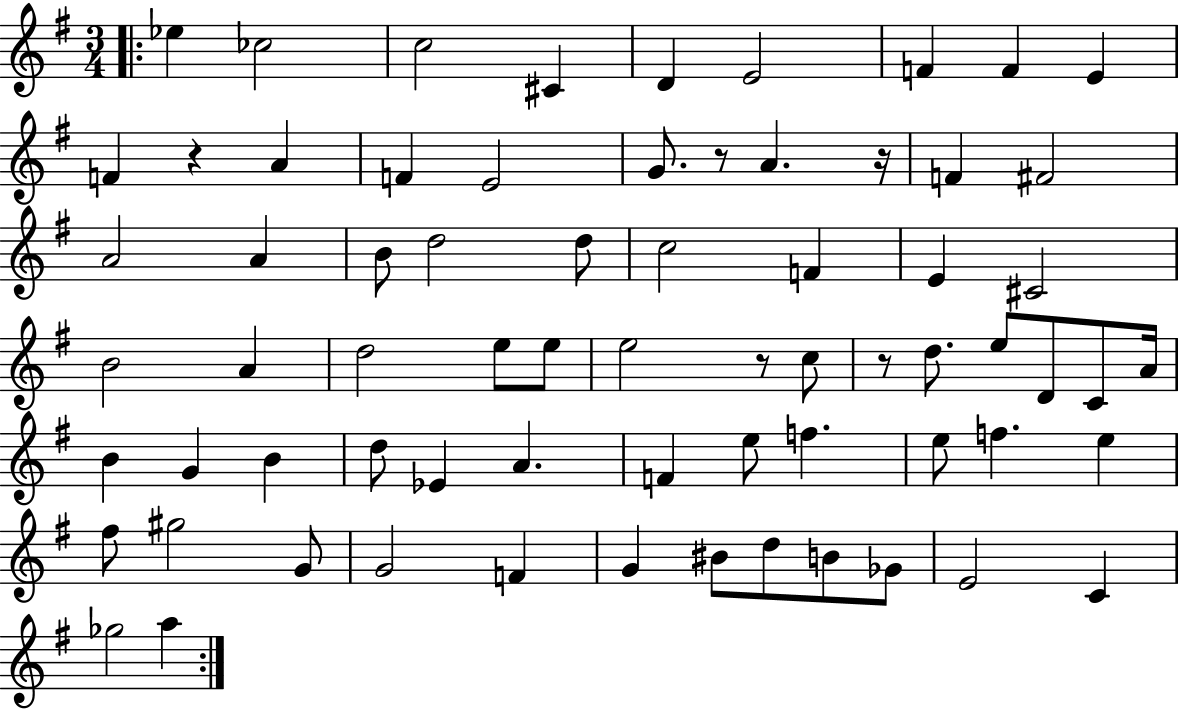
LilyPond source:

{
  \clef treble
  \numericTimeSignature
  \time 3/4
  \key g \major
  \repeat volta 2 { \bar ".|:" ees''4 ces''2 | c''2 cis'4 | d'4 e'2 | f'4 f'4 e'4 | \break f'4 r4 a'4 | f'4 e'2 | g'8. r8 a'4. r16 | f'4 fis'2 | \break a'2 a'4 | b'8 d''2 d''8 | c''2 f'4 | e'4 cis'2 | \break b'2 a'4 | d''2 e''8 e''8 | e''2 r8 c''8 | r8 d''8. e''8 d'8 c'8 a'16 | \break b'4 g'4 b'4 | d''8 ees'4 a'4. | f'4 e''8 f''4. | e''8 f''4. e''4 | \break fis''8 gis''2 g'8 | g'2 f'4 | g'4 bis'8 d''8 b'8 ges'8 | e'2 c'4 | \break ges''2 a''4 | }
}